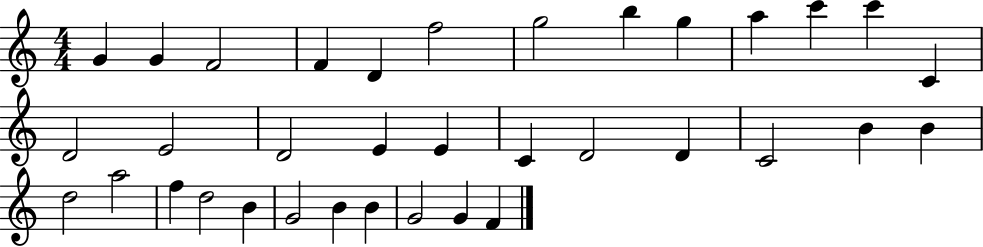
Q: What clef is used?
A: treble